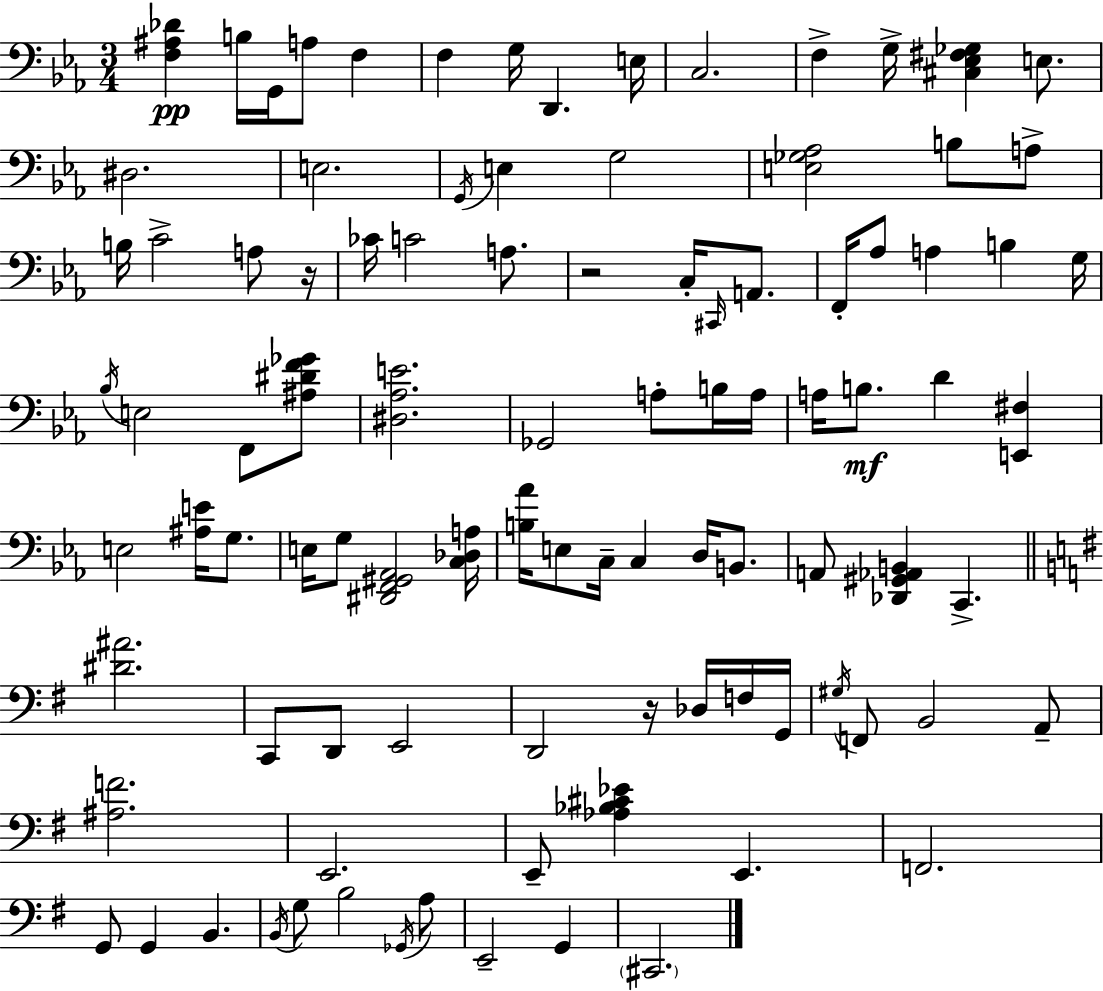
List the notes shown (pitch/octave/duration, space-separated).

[F3,A#3,Db4]/q B3/s G2/s A3/e F3/q F3/q G3/s D2/q. E3/s C3/h. F3/q G3/s [C#3,Eb3,F#3,Gb3]/q E3/e. D#3/h. E3/h. {G2/s} E3/q G3/h [E3,Gb3,Ab3]/h B3/e A3/e B3/s C4/h A3/e R/s Cb4/s C4/h A3/e. R/h C3/s {C#2/s} A2/e. F2/s Ab3/e A3/q B3/q G3/s {Bb3/s} E3/h F2/e [A#3,D#4,F4,Gb4]/e [D#3,Ab3,E4]/h. Gb2/h A3/e B3/s A3/s A3/s B3/e. D4/q [E2,F#3]/q E3/h [A#3,E4]/s G3/e. E3/s G3/e [D#2,F2,G#2,Ab2]/h [C3,Db3,A3]/s [B3,Ab4]/s E3/e C3/s C3/q D3/s B2/e. A2/e [Db2,G#2,Ab2,B2]/q C2/q. [D#4,A#4]/h. C2/e D2/e E2/h D2/h R/s Db3/s F3/s G2/s {G#3/s} F2/e B2/h A2/e [A#3,F4]/h. E2/h. E2/e [Ab3,Bb3,C#4,Eb4]/q E2/q. F2/h. G2/e G2/q B2/q. {B2/s} G3/e B3/h {Gb2/s} A3/e E2/h G2/q C#2/h.